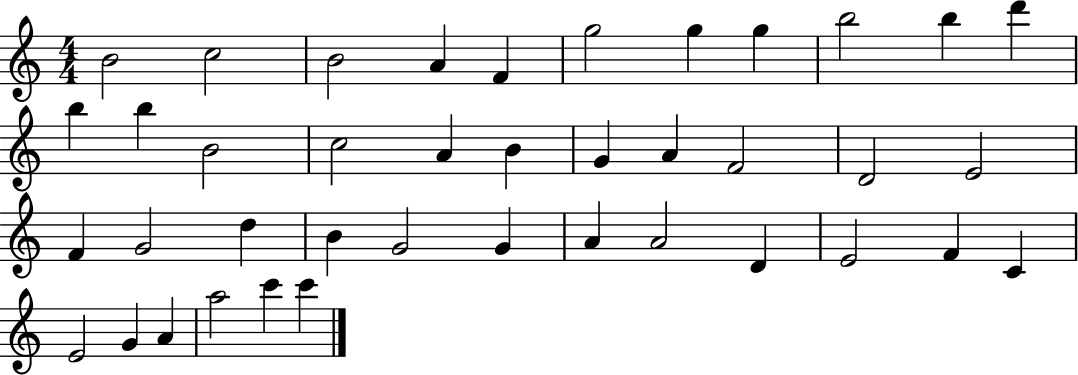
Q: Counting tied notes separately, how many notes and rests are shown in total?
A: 40